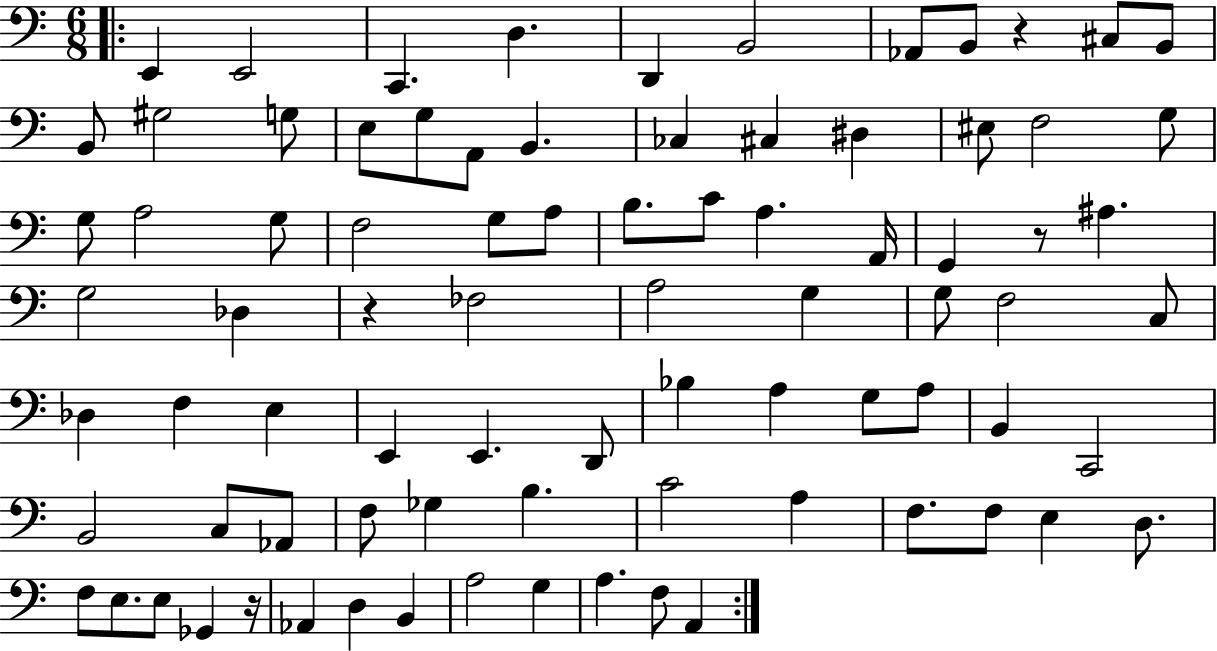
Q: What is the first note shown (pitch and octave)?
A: E2